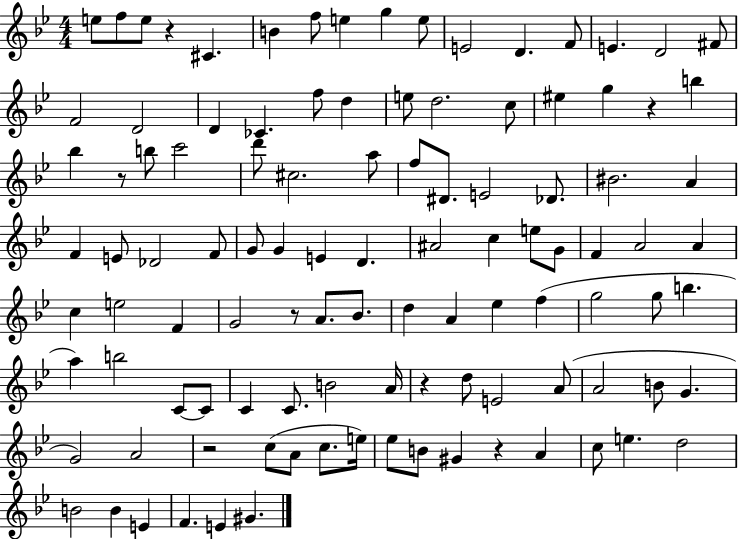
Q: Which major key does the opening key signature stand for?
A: Bb major